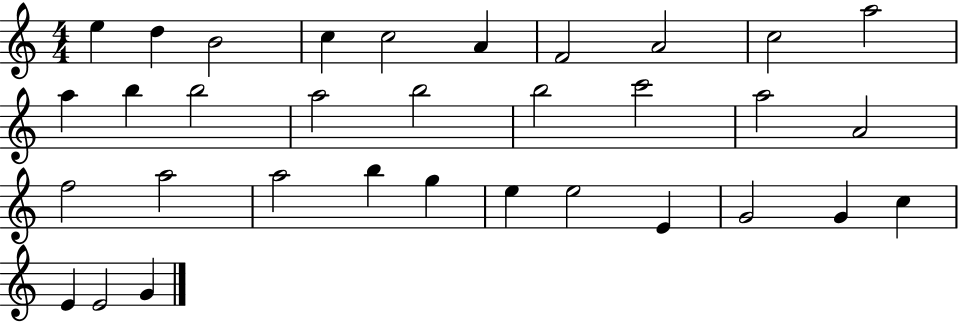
{
  \clef treble
  \numericTimeSignature
  \time 4/4
  \key c \major
  e''4 d''4 b'2 | c''4 c''2 a'4 | f'2 a'2 | c''2 a''2 | \break a''4 b''4 b''2 | a''2 b''2 | b''2 c'''2 | a''2 a'2 | \break f''2 a''2 | a''2 b''4 g''4 | e''4 e''2 e'4 | g'2 g'4 c''4 | \break e'4 e'2 g'4 | \bar "|."
}